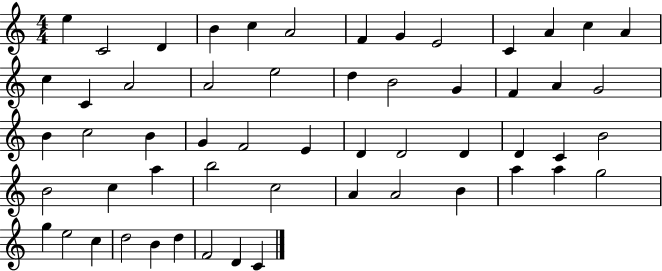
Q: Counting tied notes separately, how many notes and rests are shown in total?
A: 56